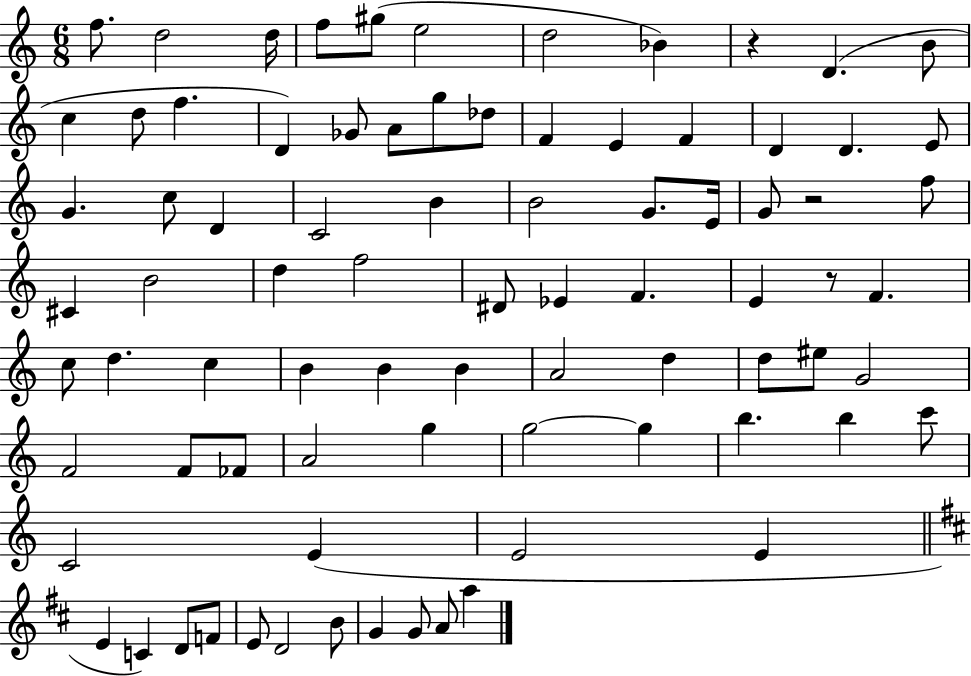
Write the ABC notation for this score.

X:1
T:
M:6/8
L:1/8
K:C
f3/2 d4 d/2 | f (^g e4 | d4 _B2) | z2 (D3 B |
c2 d f3 | D2) _G A =g _d | F2 E2 F2 | D2 D3 E |
G3 c D2 | C4 B2 | B4 G3/2 E/2 | G z4 f |
^C2 B4 | d2 f4 | ^D _E2 F3 | E2 z F3 |
c d3 c2 | B2 B2 B2 | A4 d2 | d ^e G4 |
F4 F _F | A4 g2 | g4- g2 | b3 b2 c' |
C4 (E2 | E4 E2 ||
K:D
E2 =C2) D =F | E D4 B | G2 G A a2 |]